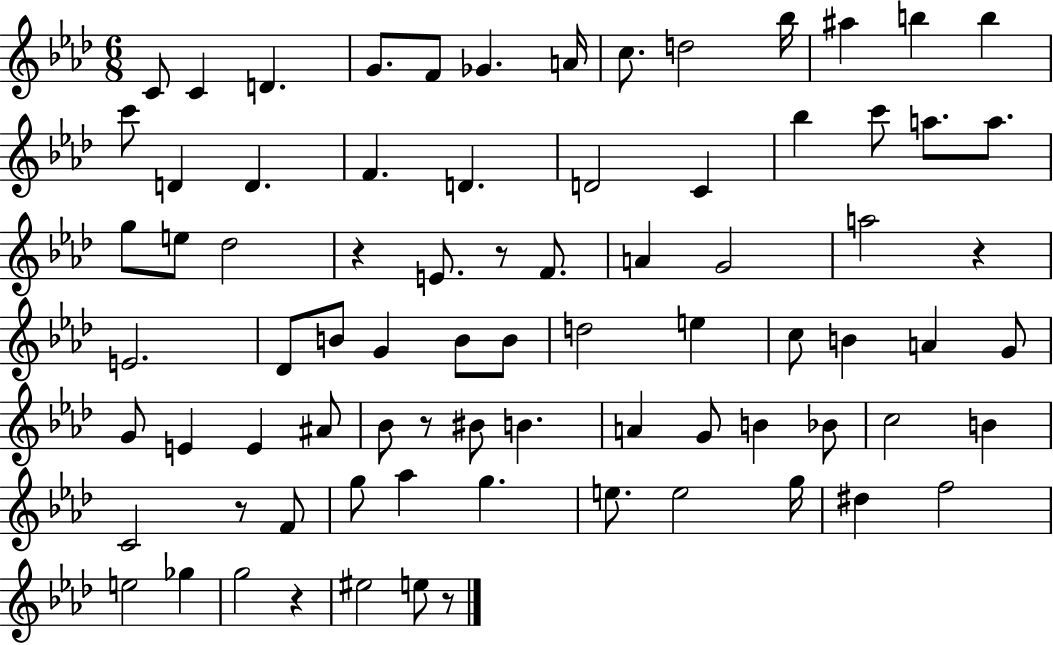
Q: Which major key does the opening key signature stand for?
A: Ab major